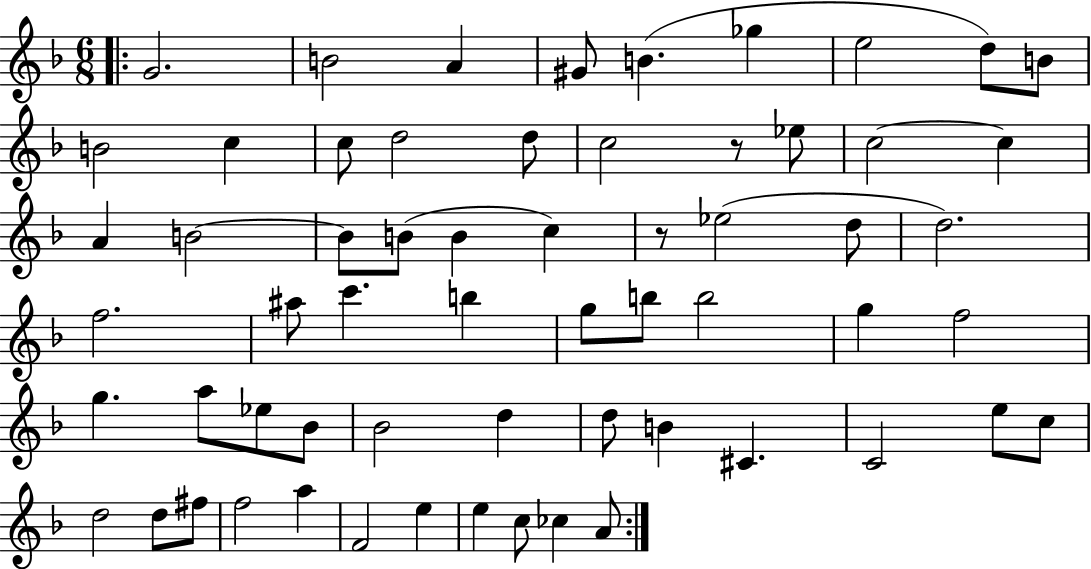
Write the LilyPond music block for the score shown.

{
  \clef treble
  \numericTimeSignature
  \time 6/8
  \key f \major
  \repeat volta 2 { \bar ".|:" g'2. | b'2 a'4 | gis'8 b'4.( ges''4 | e''2 d''8) b'8 | \break b'2 c''4 | c''8 d''2 d''8 | c''2 r8 ees''8 | c''2~ c''4 | \break a'4 b'2~ | b'8 b'8( b'4 c''4) | r8 ees''2( d''8 | d''2.) | \break f''2. | ais''8 c'''4. b''4 | g''8 b''8 b''2 | g''4 f''2 | \break g''4. a''8 ees''8 bes'8 | bes'2 d''4 | d''8 b'4 cis'4. | c'2 e''8 c''8 | \break d''2 d''8 fis''8 | f''2 a''4 | f'2 e''4 | e''4 c''8 ces''4 a'8 | \break }
}